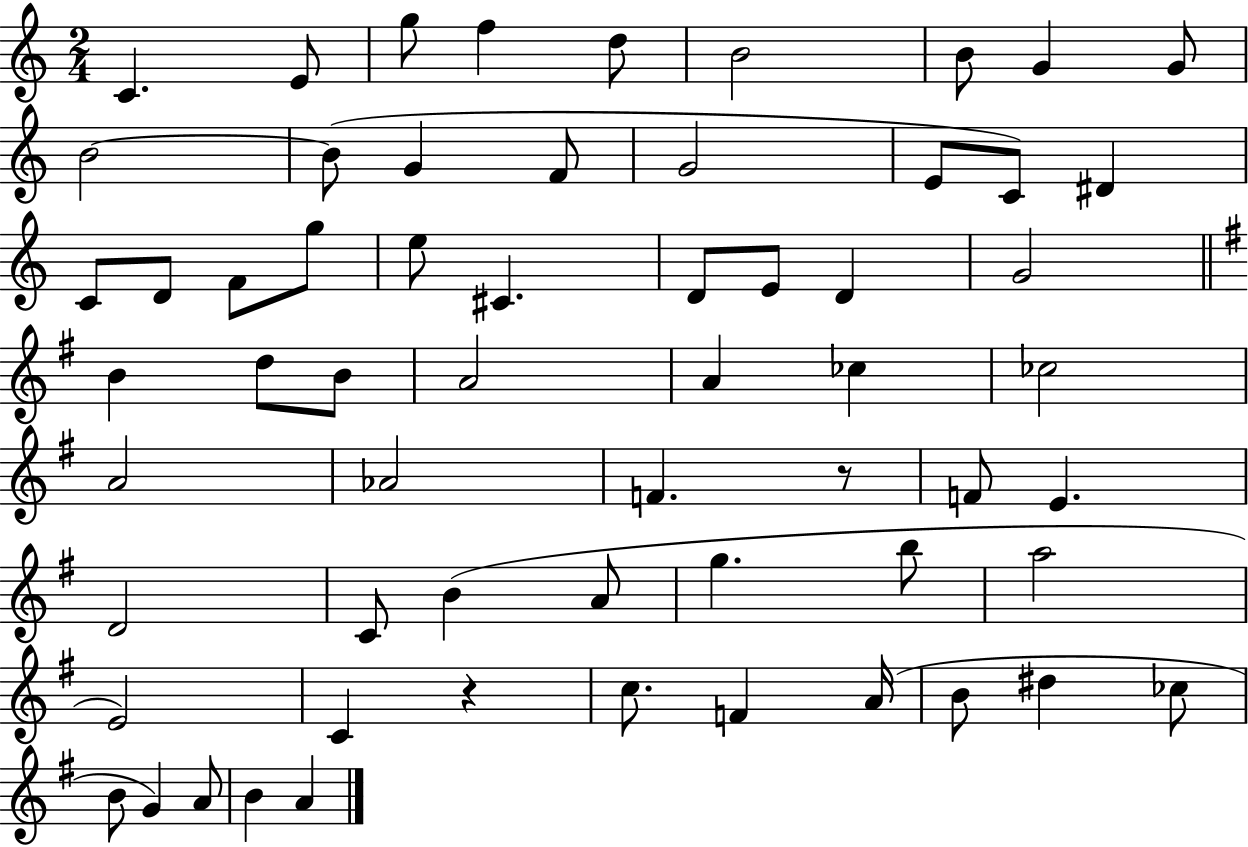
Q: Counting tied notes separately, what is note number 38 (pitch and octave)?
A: F4